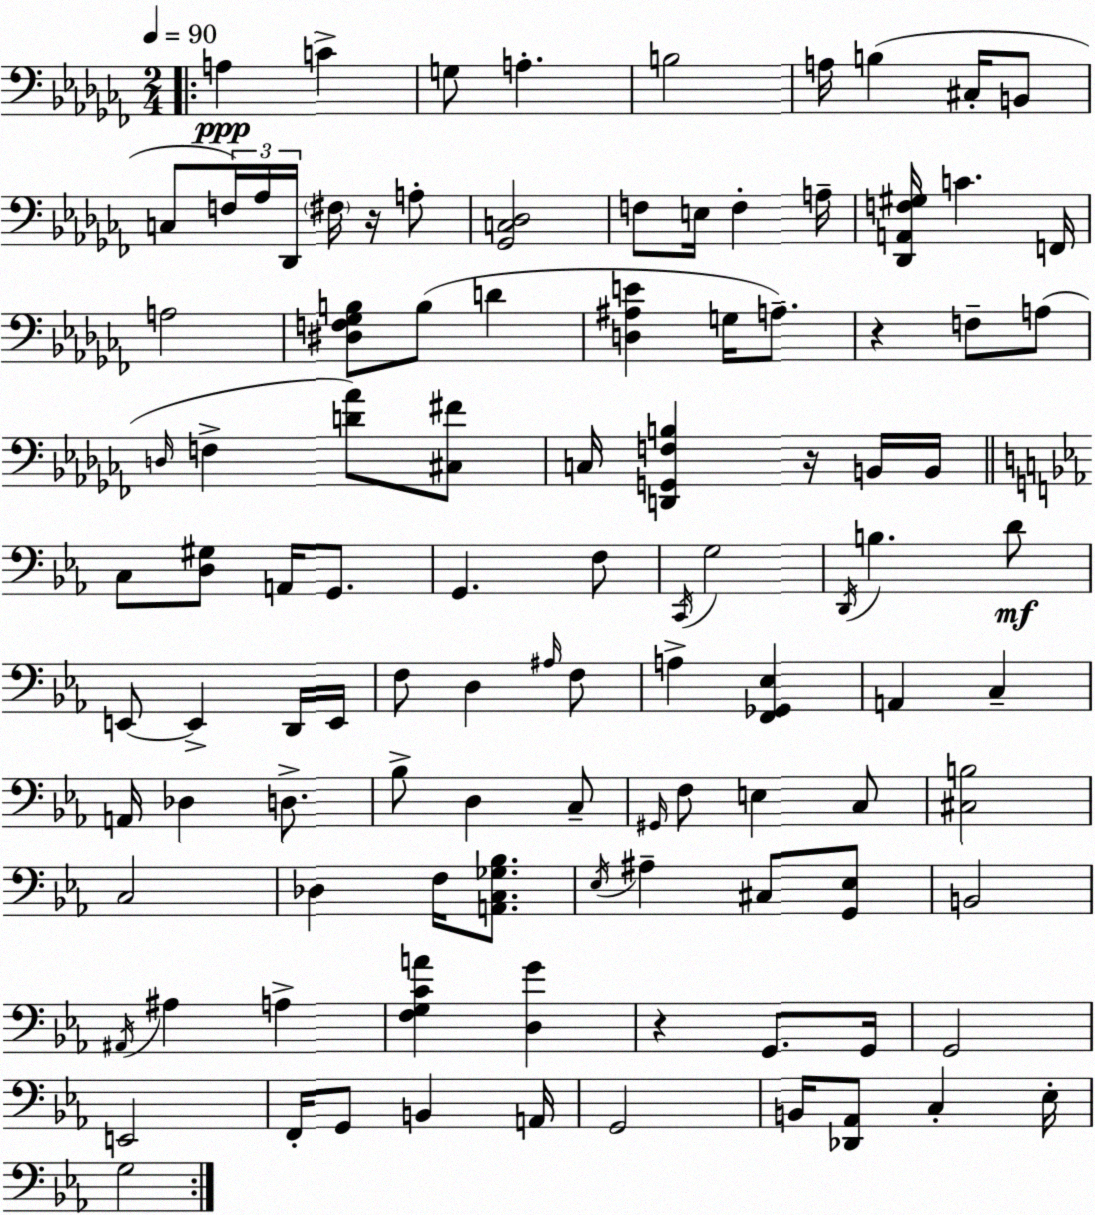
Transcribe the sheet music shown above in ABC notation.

X:1
T:
M:2/4
L:1/8
Q:1/4=90
K:Abm clef=bass
|: !ppp!=A,2 !accent!=C2 | =G, .=A,3 | =B,4 | =A,/2 (=B,2 .^C,/2 =B,, |
=C, (3=F,/2) A,/2 D,,/2 ^F,/2 z/2 .=A, | [G,,=C,D,]4 | =F, =E,/2 .=F,2 !tenuto!=A,/2 | [D,,=A,,=F,^G,]/2 =C3 =F,,/2 |
=A,4 | [^D,=F,G,=B,] (=B, =D2 | [=D,^A,=E]2 =G,/2 !tenuto!=A,3/2) | z2 !tenuto!=F, (=A, |
{=D,/2} !accent!=F,2 [=DA]) [^C,^F] | =C,/2 [=D,,=G,,=F,=B,]2 z/2 =B,,/2 =B,,/2 ||
K:Eb clef=bass
C, [D,^G,] =A,,/2 =G,,3/2 | G,,3 F, | {/C,,/2} G,4 | {/D,,/2} =B,3 !mf!D |
=E,,- !accent!=E,,2 D,,/2 =E,,/2 | F, D,2 {^A,/2} F, | !accent!=A,2 [F,,_G,,E,]2 | =A,,2 !tenuto!C,2 |
=A,,/2 _D,2 !accent!=D,3/2 | !accent!B, D,2 !tenuto!C, | {^G,,/2} F, =E,2 C, | [^C,=B,]4 |
C,4 | _D,2 F,/2 [=A,,C,_G,B,]3/2 | {/E,/2} !tenuto!^A,2 ^C, [G,,E,] | =B,,4 |
{/^A,,/2} ^A,2 !accent!=A,2 | [F,G,C=A]2 [D,G]2 | z2 G,,3/2 G,,/2 | G,,4 |
=E,,4 | .F,,/2 G,, =B,,2 =A,,/2 | G,,4 | =B,,/2 [_D,,A,,] .C,2 .E,/2 |
G,4 :|